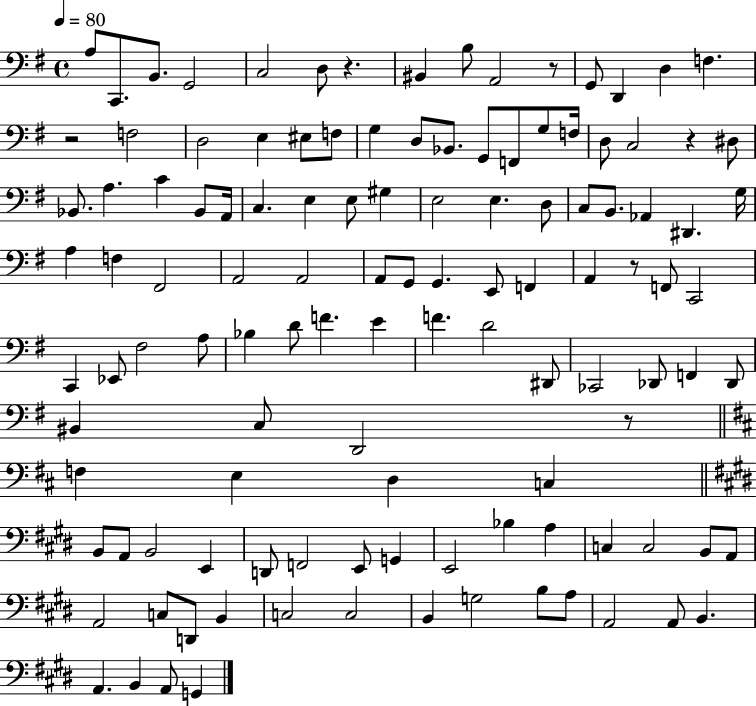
A3/e C2/e. B2/e. G2/h C3/h D3/e R/q. B#2/q B3/e A2/h R/e G2/e D2/q D3/q F3/q. R/h F3/h D3/h E3/q E#3/e F3/e G3/q D3/e Bb2/e. G2/e F2/e G3/e F3/s D3/e C3/h R/q D#3/e Bb2/e. A3/q. C4/q Bb2/e A2/s C3/q. E3/q E3/e G#3/q E3/h E3/q. D3/e C3/e B2/e. Ab2/q D#2/q. G3/s A3/q F3/q F#2/h A2/h A2/h A2/e G2/e G2/q. E2/e F2/q A2/q R/e F2/e C2/h C2/q Eb2/e F#3/h A3/e Bb3/q D4/e F4/q. E4/q F4/q. D4/h D#2/e Cb2/h Db2/e F2/q Db2/e B#2/q C3/e D2/h R/e F3/q E3/q D3/q C3/q B2/e A2/e B2/h E2/q D2/e F2/h E2/e G2/q E2/h Bb3/q A3/q C3/q C3/h B2/e A2/e A2/h C3/e D2/e B2/q C3/h C3/h B2/q G3/h B3/e A3/e A2/h A2/e B2/q. A2/q. B2/q A2/e G2/q